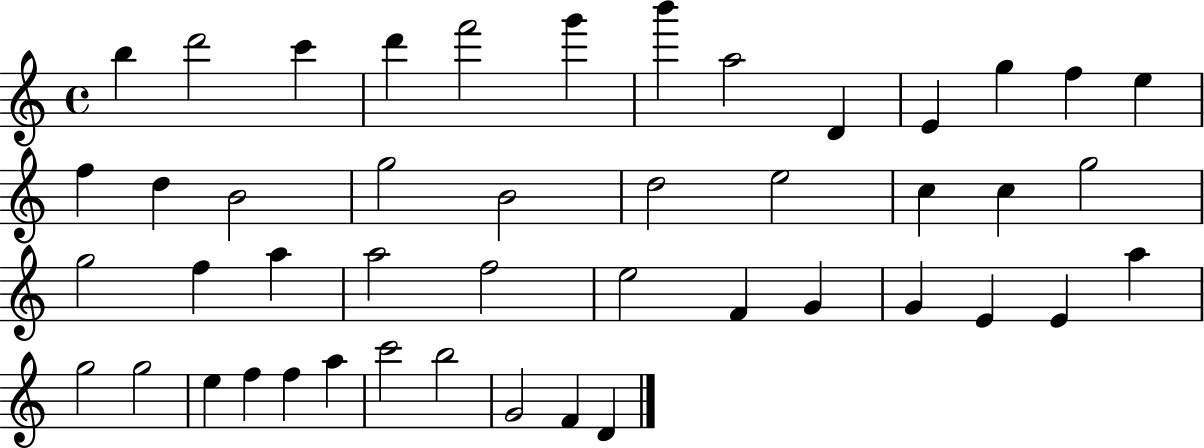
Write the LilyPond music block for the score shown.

{
  \clef treble
  \time 4/4
  \defaultTimeSignature
  \key c \major
  b''4 d'''2 c'''4 | d'''4 f'''2 g'''4 | b'''4 a''2 d'4 | e'4 g''4 f''4 e''4 | \break f''4 d''4 b'2 | g''2 b'2 | d''2 e''2 | c''4 c''4 g''2 | \break g''2 f''4 a''4 | a''2 f''2 | e''2 f'4 g'4 | g'4 e'4 e'4 a''4 | \break g''2 g''2 | e''4 f''4 f''4 a''4 | c'''2 b''2 | g'2 f'4 d'4 | \break \bar "|."
}